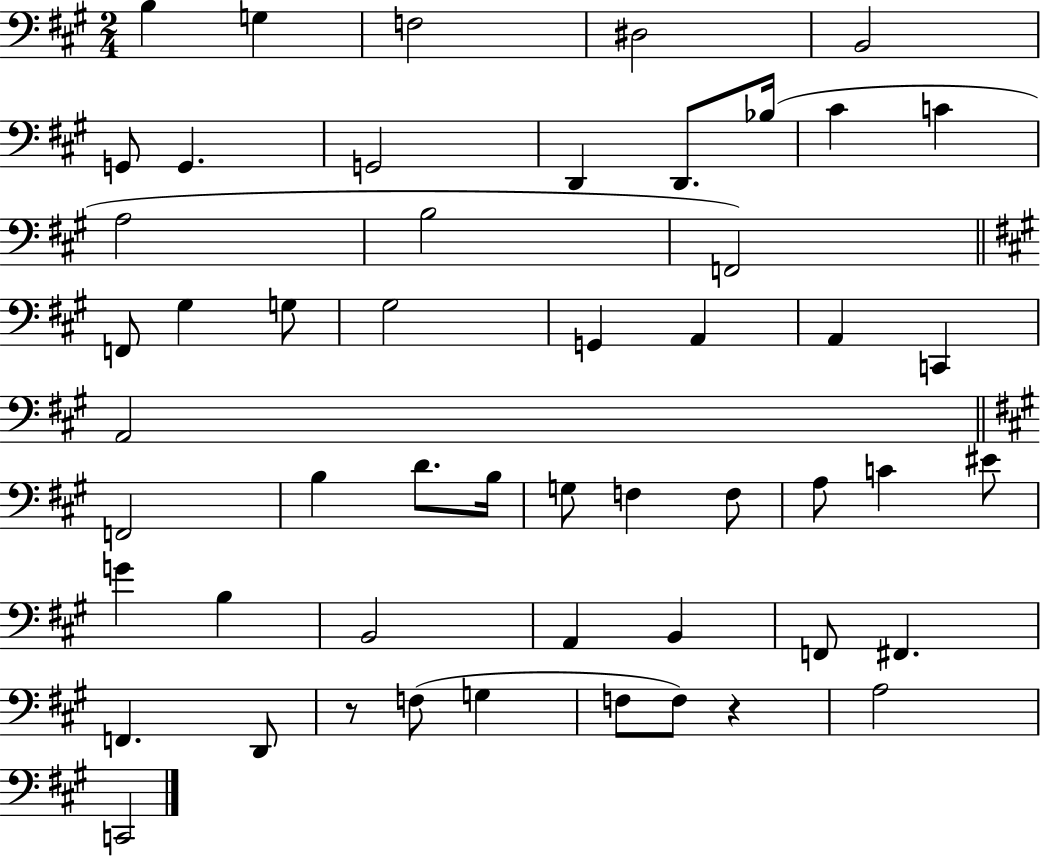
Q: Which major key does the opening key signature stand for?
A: A major